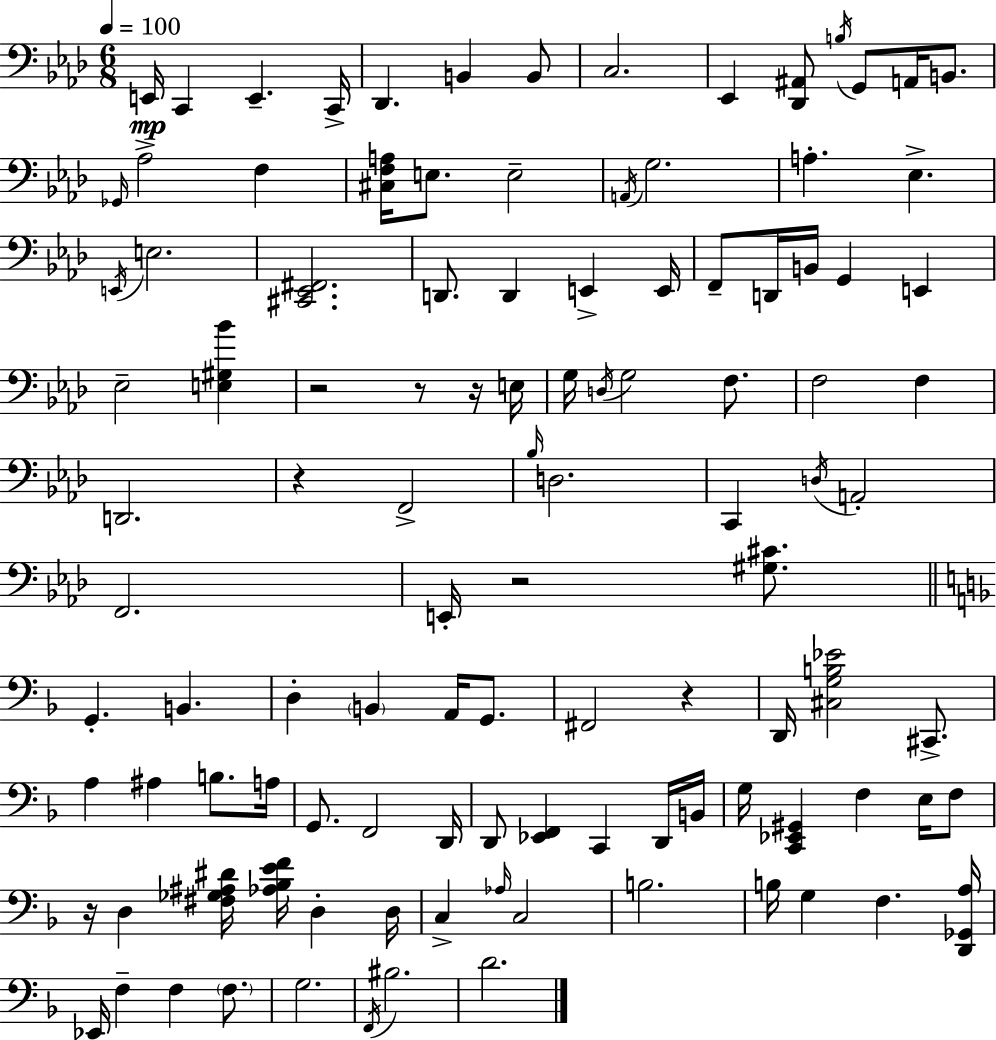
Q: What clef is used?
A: bass